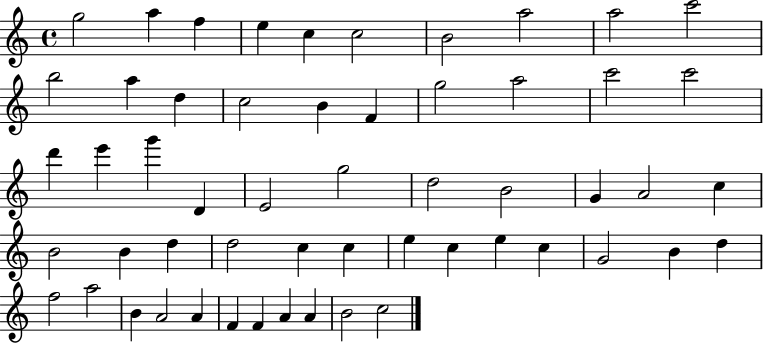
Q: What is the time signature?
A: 4/4